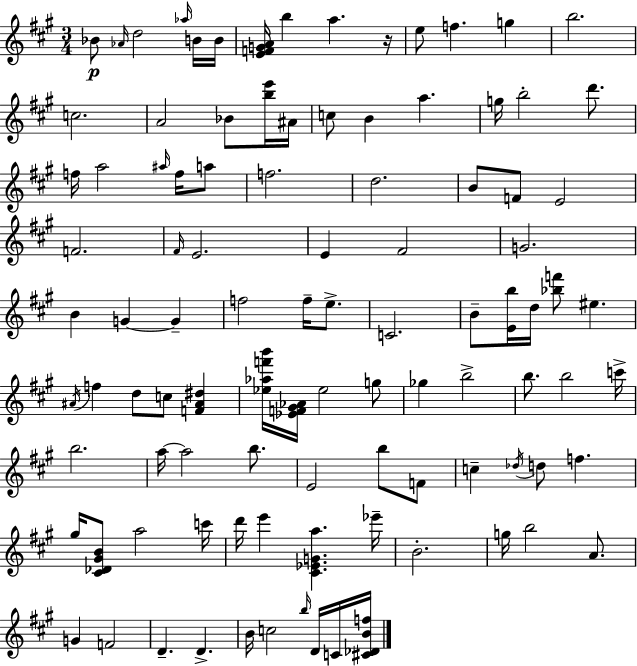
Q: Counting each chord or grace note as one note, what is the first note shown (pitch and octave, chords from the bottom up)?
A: Bb4